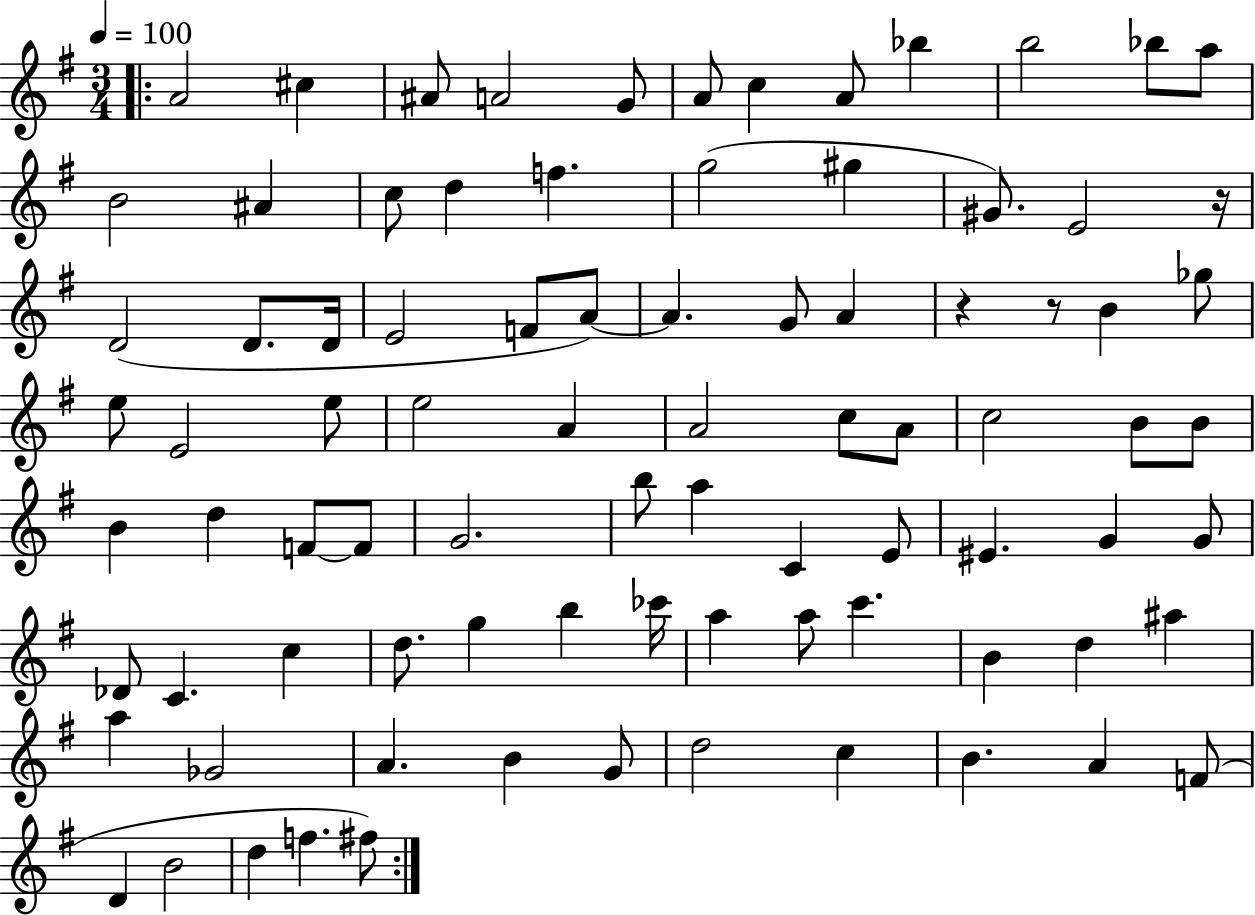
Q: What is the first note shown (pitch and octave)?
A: A4